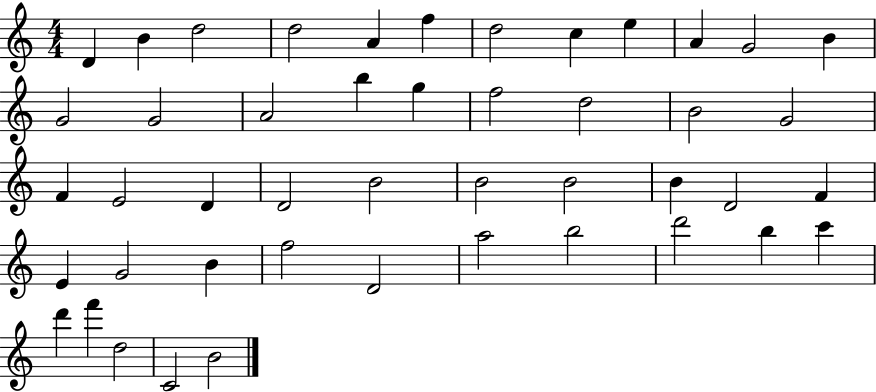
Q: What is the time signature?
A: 4/4